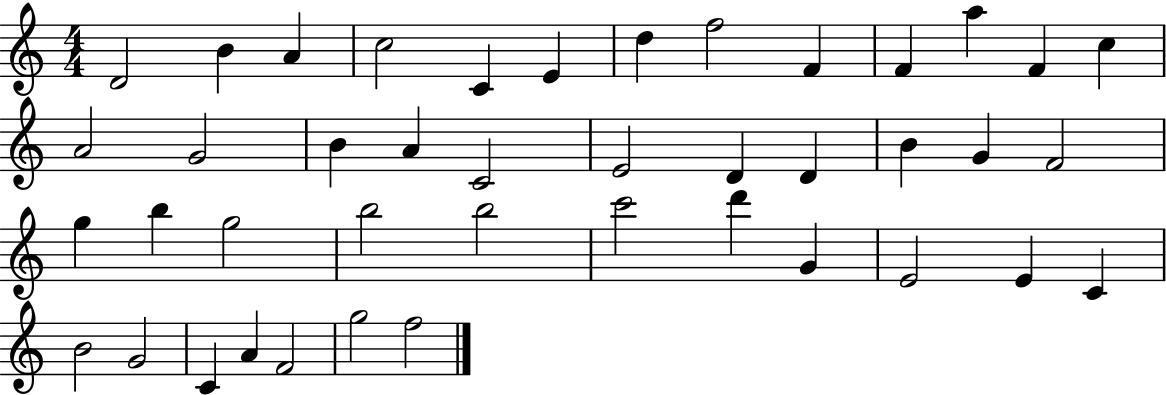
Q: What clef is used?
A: treble